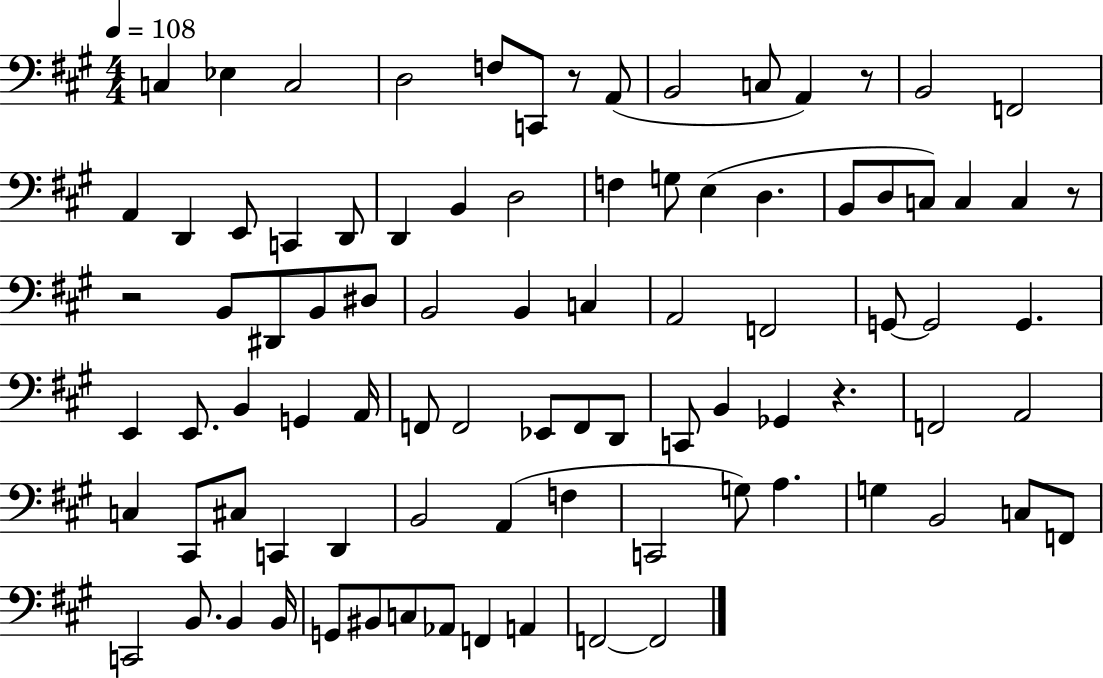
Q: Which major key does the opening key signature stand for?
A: A major